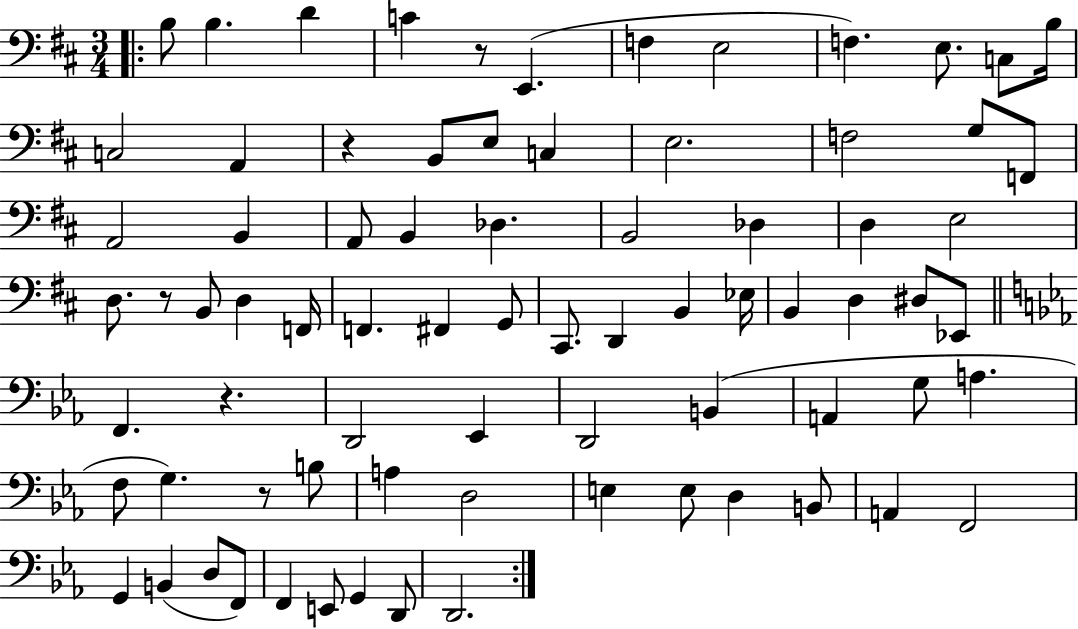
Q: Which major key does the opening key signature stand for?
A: D major